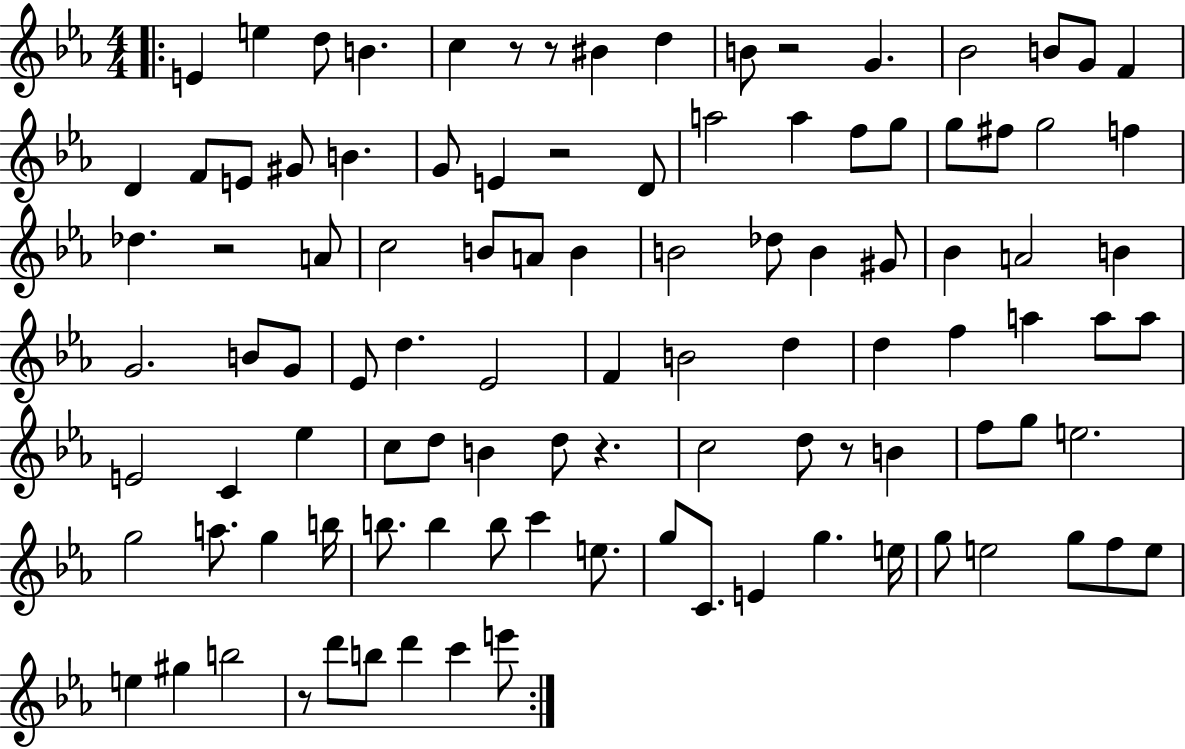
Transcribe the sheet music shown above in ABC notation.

X:1
T:
M:4/4
L:1/8
K:Eb
|: =E2 =e2 d =B3 | c2 z z ^B2 d2 | =B z4 G3 | B4 =B G F2 |
D2 F =E ^G =B3 | G =E2 z4 D | =a4 =a2 f g | g ^f g4 =f2 |
_d3 z4 =A | c4 =B =A =B2 | =B4 _d =B2 ^G | B2 =A4 =B2 |
G6 =B G | E d3 E4 | F2 =B4 d2 | d2 f2 =a2 =a =a |
=E4 C2 _e2 | c d =B2 d z3 | c4 d z =B2 | f g =e6 |
g4 =a3/2 g2 =b/2 | =b3/2 =b2 =b c'2 =e3/2 | g C3/2 =E2 g3 =e/2 | g =e4 g f =e |
=e2 ^g2 =b4 | z d' =b d'2 c'2 =e' :|